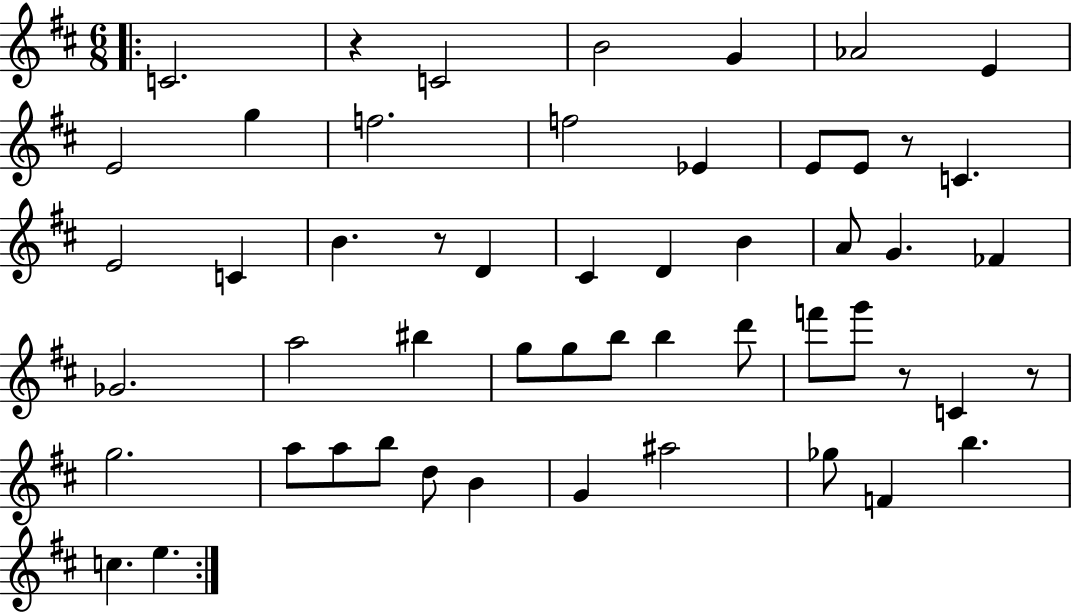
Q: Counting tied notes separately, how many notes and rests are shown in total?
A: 53